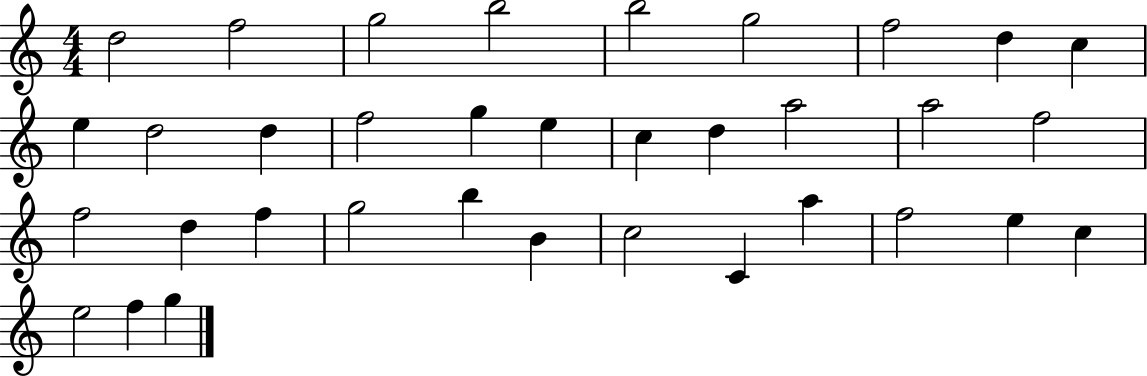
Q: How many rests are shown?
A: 0